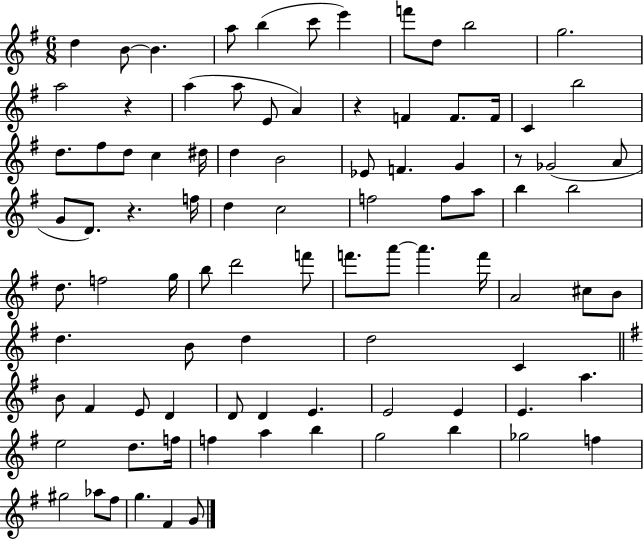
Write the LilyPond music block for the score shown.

{
  \clef treble
  \numericTimeSignature
  \time 6/8
  \key g \major
  d''4 b'8~ b'4. | a''8 b''4( c'''8 e'''4) | f'''8 d''8 b''2 | g''2. | \break a''2 r4 | a''4( a''8 e'8 a'4) | r4 f'4 f'8. f'16 | c'4 b''2 | \break d''8. fis''8 d''8 c''4 dis''16 | d''4 b'2 | ees'8 f'4. g'4 | r8 ges'2( a'8 | \break g'8 d'8.) r4. f''16 | d''4 c''2 | f''2 f''8 a''8 | b''4 b''2 | \break d''8. f''2 g''16 | b''8 d'''2 f'''8 | f'''8. a'''8~ a'''4. f'''16 | a'2 cis''8 b'8 | \break d''4. b'8 d''4 | d''2 c'4 | \bar "||" \break \key e \minor b'8 fis'4 e'8 d'4 | d'8 d'4 e'4. | e'2 e'4 | e'4. a''4. | \break e''2 d''8. f''16 | f''4 a''4 b''4 | g''2 b''4 | ges''2 f''4 | \break gis''2 aes''8 fis''8 | g''4. fis'4 g'8 | \bar "|."
}